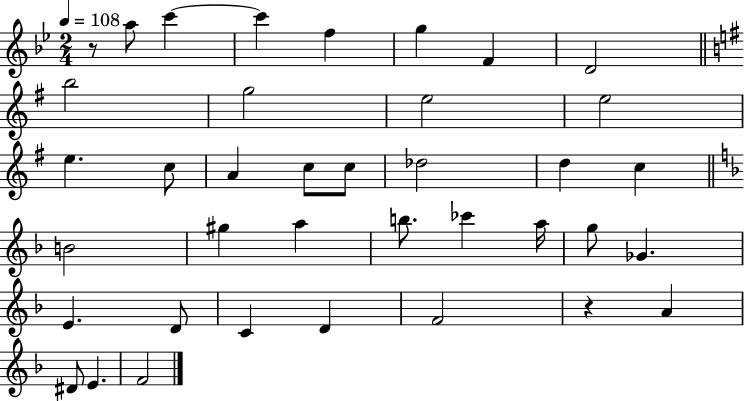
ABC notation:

X:1
T:
M:2/4
L:1/8
Q:1/4=108
K:Bb
z a c'2- | c'2 f2 | g2 F2 | D4 ||
K:G
b4 | g4 | e4 | e4 |
e3 c | A2 c c | _d4 | d2 c2 ||
K:Dm
=B4 | ^g2 a2 | =b3/2 _c'2 a/2 | g _G3 |
E3 D | C2 D2 | F4 | z2 A2 |
^D E3 | F4 |]